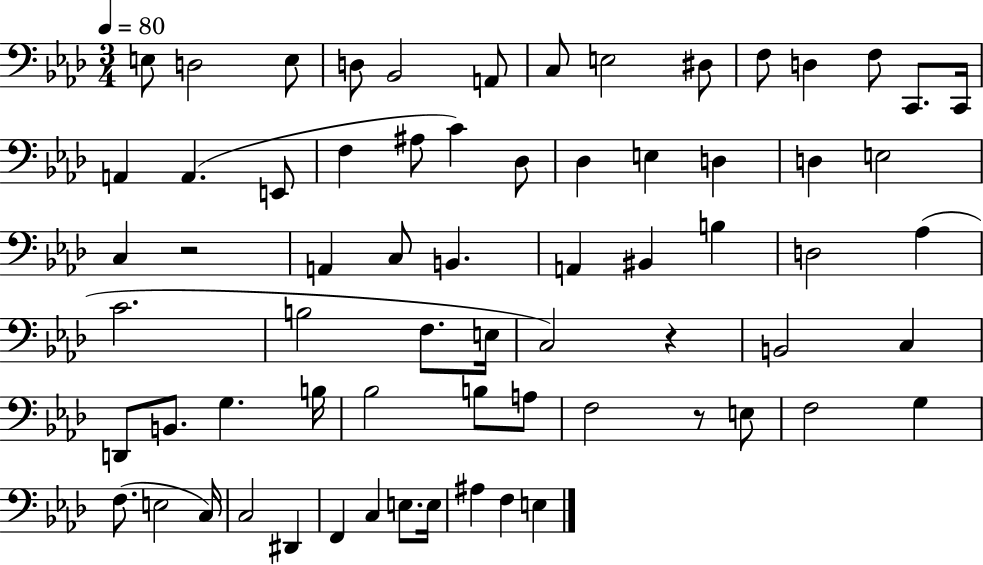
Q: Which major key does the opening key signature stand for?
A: Ab major